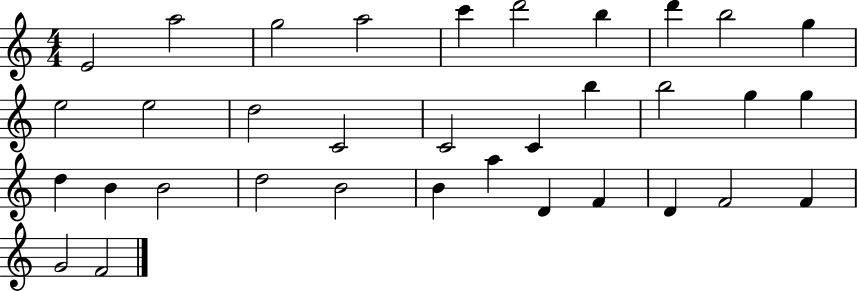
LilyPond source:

{
  \clef treble
  \numericTimeSignature
  \time 4/4
  \key c \major
  e'2 a''2 | g''2 a''2 | c'''4 d'''2 b''4 | d'''4 b''2 g''4 | \break e''2 e''2 | d''2 c'2 | c'2 c'4 b''4 | b''2 g''4 g''4 | \break d''4 b'4 b'2 | d''2 b'2 | b'4 a''4 d'4 f'4 | d'4 f'2 f'4 | \break g'2 f'2 | \bar "|."
}